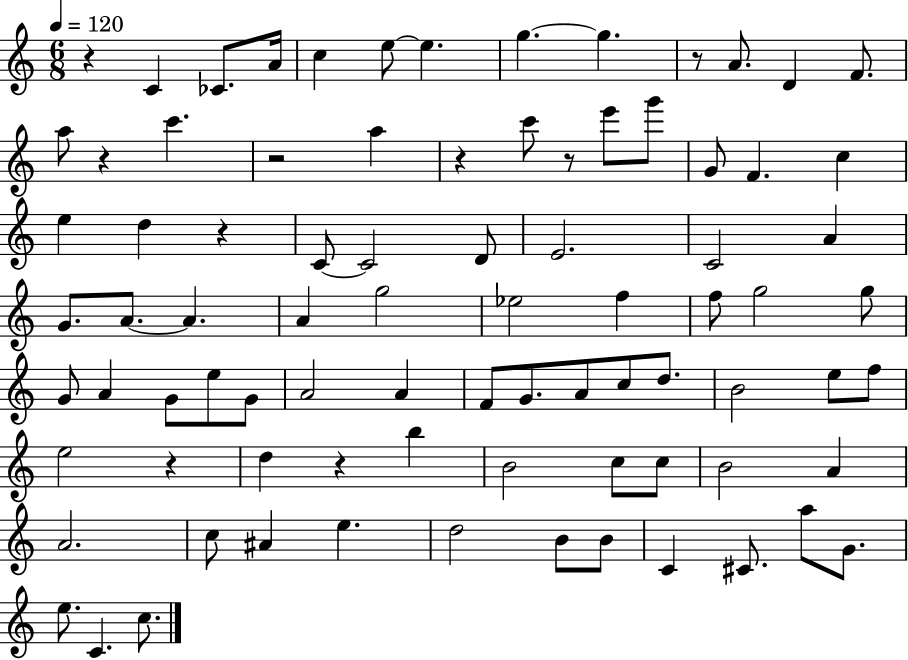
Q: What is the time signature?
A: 6/8